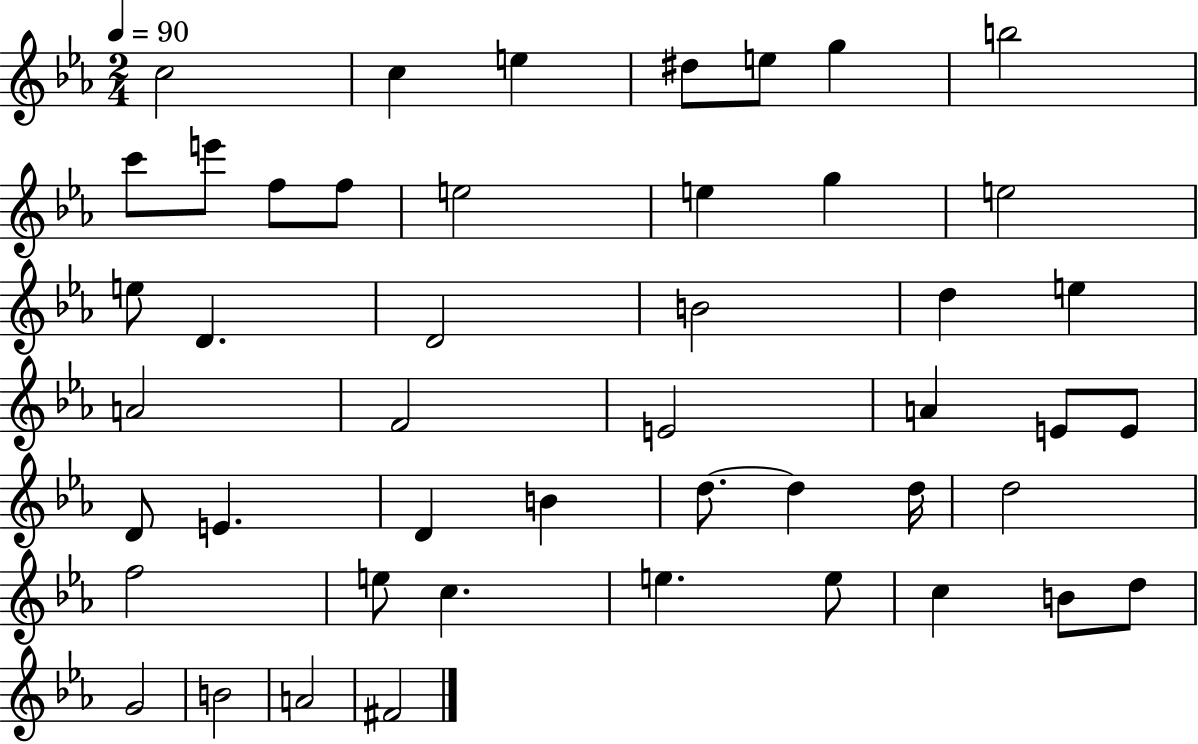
C5/h C5/q E5/q D#5/e E5/e G5/q B5/h C6/e E6/e F5/e F5/e E5/h E5/q G5/q E5/h E5/e D4/q. D4/h B4/h D5/q E5/q A4/h F4/h E4/h A4/q E4/e E4/e D4/e E4/q. D4/q B4/q D5/e. D5/q D5/s D5/h F5/h E5/e C5/q. E5/q. E5/e C5/q B4/e D5/e G4/h B4/h A4/h F#4/h